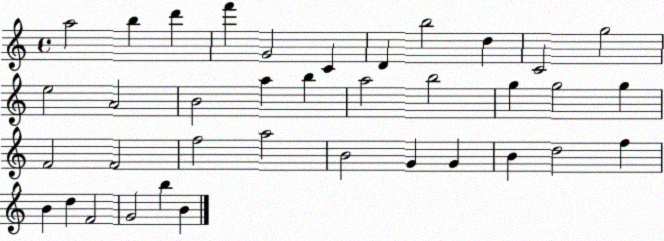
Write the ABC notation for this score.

X:1
T:
M:C
L:1/8
K:C
a4 b2 d'2 | f'2 G4 C2 | D2 b4 d2 | C4 g4 |
e4 A4 | B4 a2 b2 | a4 b4 | g2 g4 g2 |
F4 F4 | f4 a4 | B4 G2 G2 | B2 d4 f2 |
B2 d2 F4 | G4 b2 B2 |]